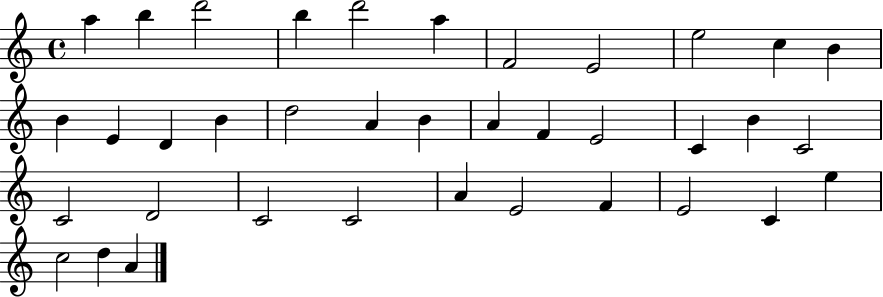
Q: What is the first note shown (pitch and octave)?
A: A5